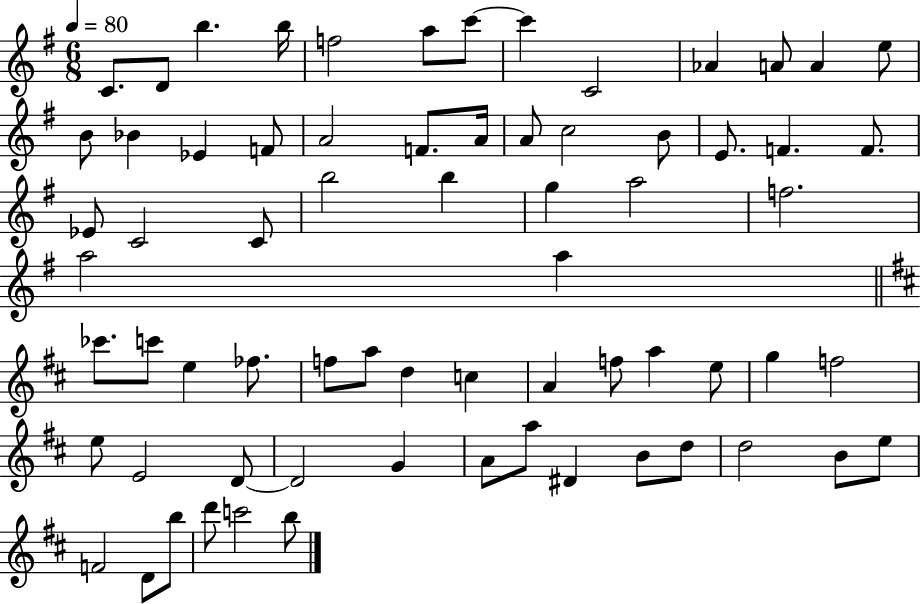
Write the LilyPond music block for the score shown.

{
  \clef treble
  \numericTimeSignature
  \time 6/8
  \key g \major
  \tempo 4 = 80
  c'8. d'8 b''4. b''16 | f''2 a''8 c'''8~ | c'''4 c'2 | aes'4 a'8 a'4 e''8 | \break b'8 bes'4 ees'4 f'8 | a'2 f'8. a'16 | a'8 c''2 b'8 | e'8. f'4. f'8. | \break ees'8 c'2 c'8 | b''2 b''4 | g''4 a''2 | f''2. | \break a''2 a''4 | \bar "||" \break \key d \major ces'''8. c'''8 e''4 fes''8. | f''8 a''8 d''4 c''4 | a'4 f''8 a''4 e''8 | g''4 f''2 | \break e''8 e'2 d'8~ | d'2 g'4 | a'8 a''8 dis'4 b'8 d''8 | d''2 b'8 e''8 | \break f'2 d'8 b''8 | d'''8 c'''2 b''8 | \bar "|."
}